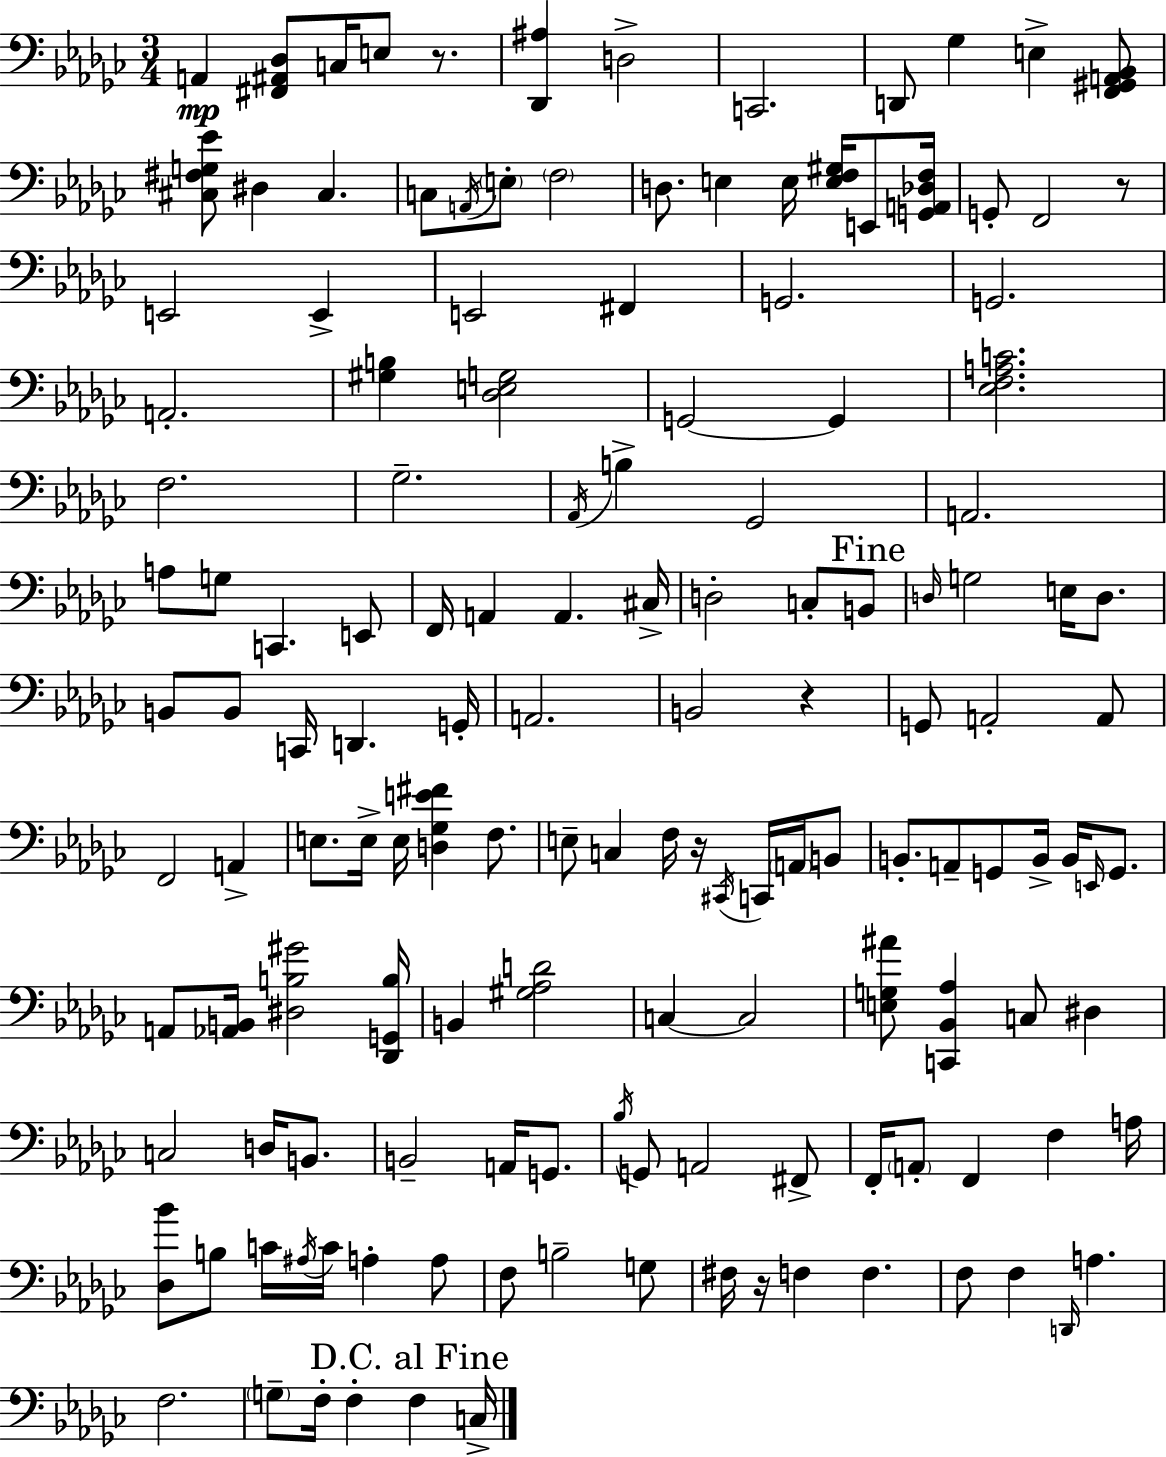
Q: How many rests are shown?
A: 5